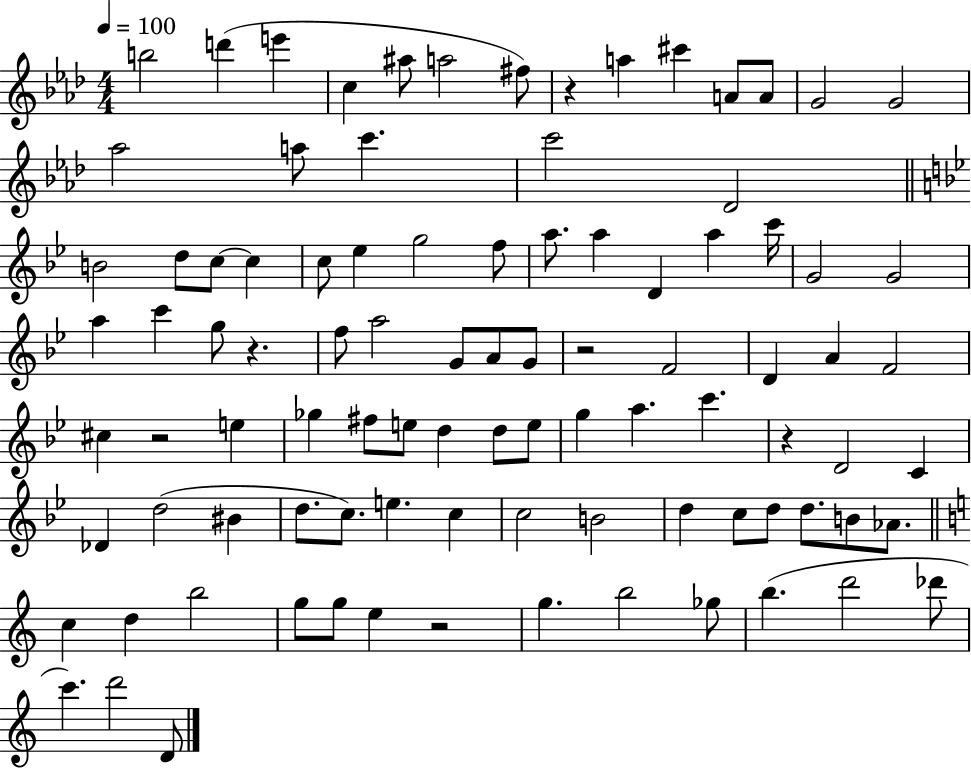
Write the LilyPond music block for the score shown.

{
  \clef treble
  \numericTimeSignature
  \time 4/4
  \key aes \major
  \tempo 4 = 100
  b''2 d'''4( e'''4 | c''4 ais''8 a''2 fis''8) | r4 a''4 cis'''4 a'8 a'8 | g'2 g'2 | \break aes''2 a''8 c'''4. | c'''2 des'2 | \bar "||" \break \key g \minor b'2 d''8 c''8~ c''4 | c''8 ees''4 g''2 f''8 | a''8. a''4 d'4 a''4 c'''16 | g'2 g'2 | \break a''4 c'''4 g''8 r4. | f''8 a''2 g'8 a'8 g'8 | r2 f'2 | d'4 a'4 f'2 | \break cis''4 r2 e''4 | ges''4 fis''8 e''8 d''4 d''8 e''8 | g''4 a''4. c'''4. | r4 d'2 c'4 | \break des'4 d''2( bis'4 | d''8. c''8.) e''4. c''4 | c''2 b'2 | d''4 c''8 d''8 d''8. b'8 aes'8. | \break \bar "||" \break \key c \major c''4 d''4 b''2 | g''8 g''8 e''4 r2 | g''4. b''2 ges''8 | b''4.( d'''2 des'''8 | \break c'''4.) d'''2 d'8 | \bar "|."
}